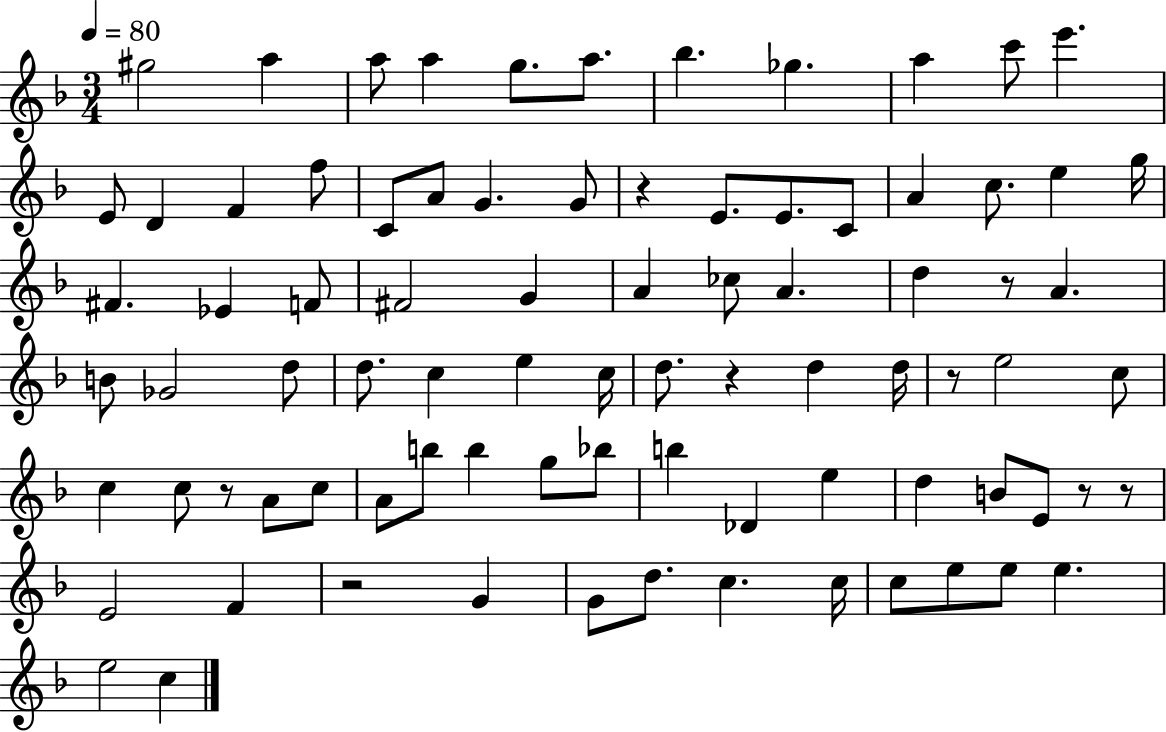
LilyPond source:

{
  \clef treble
  \numericTimeSignature
  \time 3/4
  \key f \major
  \tempo 4 = 80
  gis''2 a''4 | a''8 a''4 g''8. a''8. | bes''4. ges''4. | a''4 c'''8 e'''4. | \break e'8 d'4 f'4 f''8 | c'8 a'8 g'4. g'8 | r4 e'8. e'8. c'8 | a'4 c''8. e''4 g''16 | \break fis'4. ees'4 f'8 | fis'2 g'4 | a'4 ces''8 a'4. | d''4 r8 a'4. | \break b'8 ges'2 d''8 | d''8. c''4 e''4 c''16 | d''8. r4 d''4 d''16 | r8 e''2 c''8 | \break c''4 c''8 r8 a'8 c''8 | a'8 b''8 b''4 g''8 bes''8 | b''4 des'4 e''4 | d''4 b'8 e'8 r8 r8 | \break e'2 f'4 | r2 g'4 | g'8 d''8. c''4. c''16 | c''8 e''8 e''8 e''4. | \break e''2 c''4 | \bar "|."
}